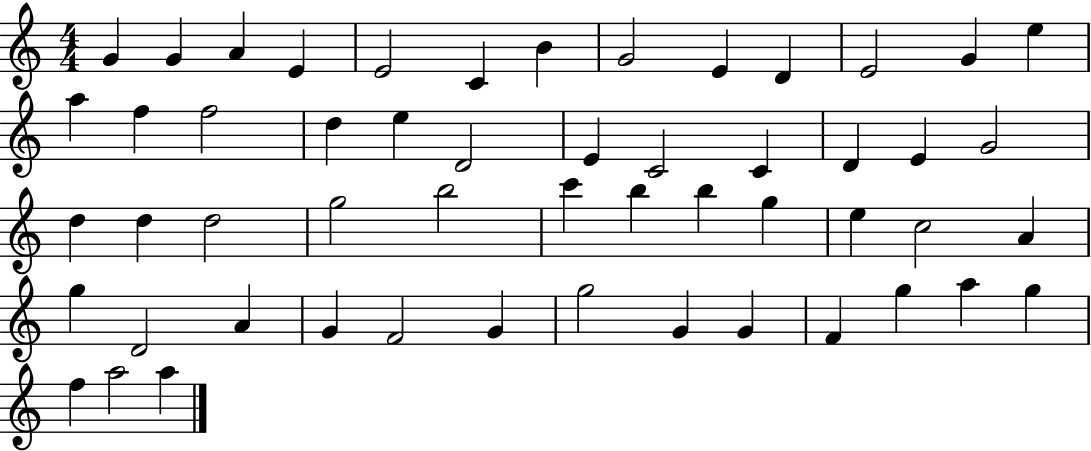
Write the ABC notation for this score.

X:1
T:
M:4/4
L:1/8
K:C
G2 G2 A2 E2 | E4 C2 B2 | G4 E2 D2 | E4 G2 e2 |
a2 f2 f4 | d2 e2 D4 | E2 C4 C2 | D2 E2 G4 |
d2 d2 d4 | g4 b4 | c'2 b2 b2 g2 | e2 c4 A2 |
g2 D4 A2 | G2 F4 G2 | g4 G2 G2 | F2 g2 a2 g2 |
f2 a4 a2 |]